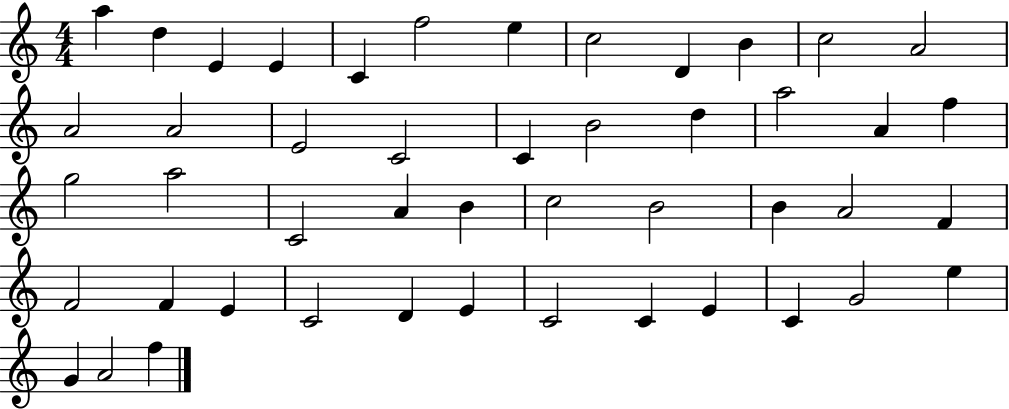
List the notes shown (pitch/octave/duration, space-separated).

A5/q D5/q E4/q E4/q C4/q F5/h E5/q C5/h D4/q B4/q C5/h A4/h A4/h A4/h E4/h C4/h C4/q B4/h D5/q A5/h A4/q F5/q G5/h A5/h C4/h A4/q B4/q C5/h B4/h B4/q A4/h F4/q F4/h F4/q E4/q C4/h D4/q E4/q C4/h C4/q E4/q C4/q G4/h E5/q G4/q A4/h F5/q